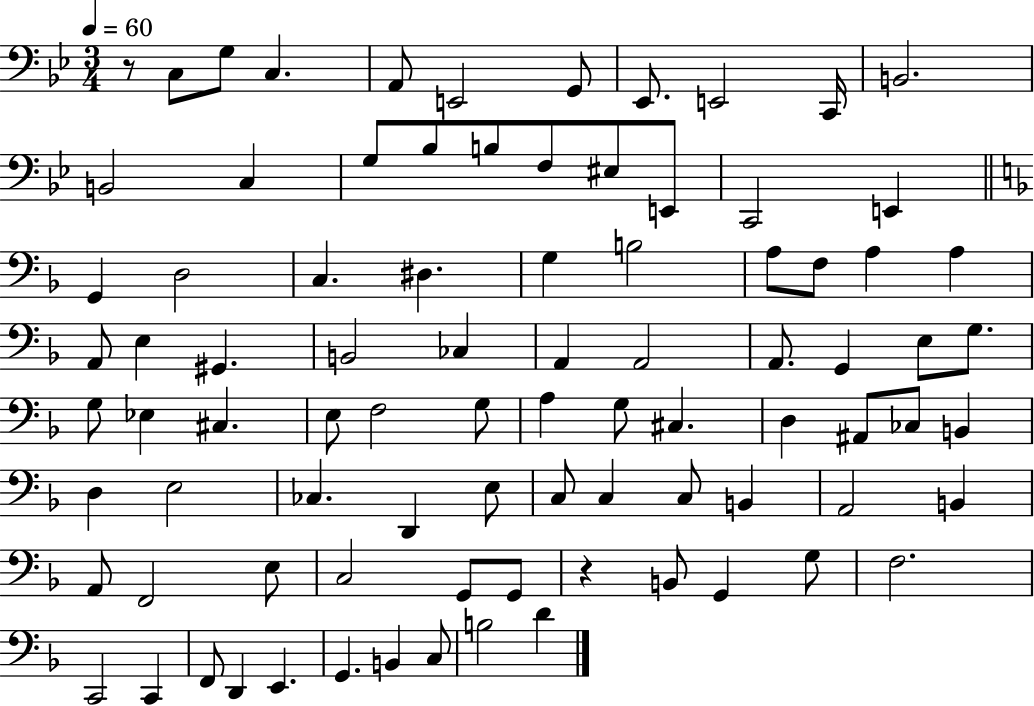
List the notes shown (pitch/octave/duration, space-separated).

R/e C3/e G3/e C3/q. A2/e E2/h G2/e Eb2/e. E2/h C2/s B2/h. B2/h C3/q G3/e Bb3/e B3/e F3/e E#3/e E2/e C2/h E2/q G2/q D3/h C3/q. D#3/q. G3/q B3/h A3/e F3/e A3/q A3/q A2/e E3/q G#2/q. B2/h Cb3/q A2/q A2/h A2/e. G2/q E3/e G3/e. G3/e Eb3/q C#3/q. E3/e F3/h G3/e A3/q G3/e C#3/q. D3/q A#2/e Cb3/e B2/q D3/q E3/h Cb3/q. D2/q E3/e C3/e C3/q C3/e B2/q A2/h B2/q A2/e F2/h E3/e C3/h G2/e G2/e R/q B2/e G2/q G3/e F3/h. C2/h C2/q F2/e D2/q E2/q. G2/q. B2/q C3/e B3/h D4/q